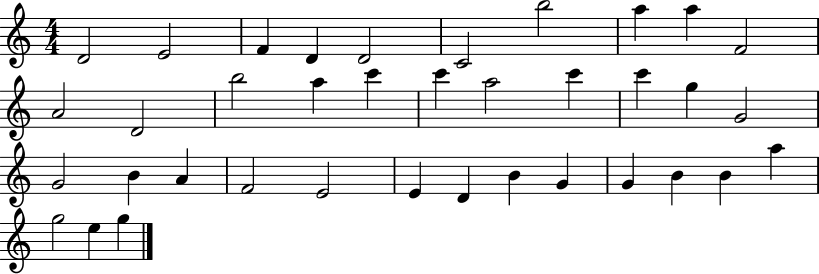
D4/h E4/h F4/q D4/q D4/h C4/h B5/h A5/q A5/q F4/h A4/h D4/h B5/h A5/q C6/q C6/q A5/h C6/q C6/q G5/q G4/h G4/h B4/q A4/q F4/h E4/h E4/q D4/q B4/q G4/q G4/q B4/q B4/q A5/q G5/h E5/q G5/q